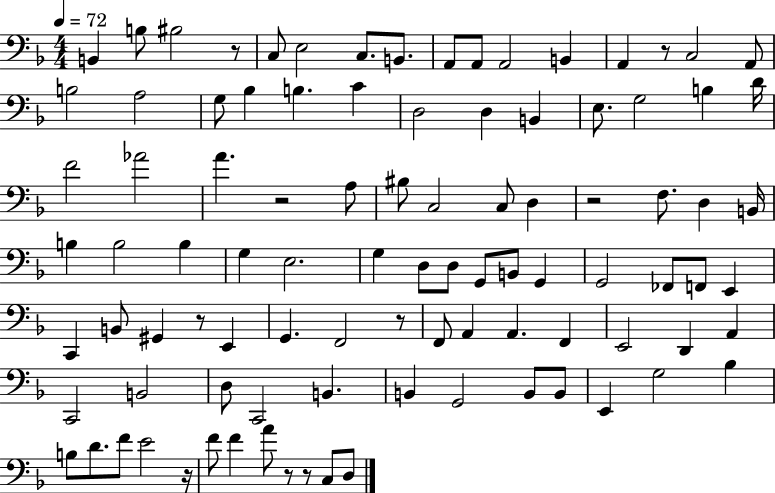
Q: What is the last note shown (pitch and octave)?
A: D3